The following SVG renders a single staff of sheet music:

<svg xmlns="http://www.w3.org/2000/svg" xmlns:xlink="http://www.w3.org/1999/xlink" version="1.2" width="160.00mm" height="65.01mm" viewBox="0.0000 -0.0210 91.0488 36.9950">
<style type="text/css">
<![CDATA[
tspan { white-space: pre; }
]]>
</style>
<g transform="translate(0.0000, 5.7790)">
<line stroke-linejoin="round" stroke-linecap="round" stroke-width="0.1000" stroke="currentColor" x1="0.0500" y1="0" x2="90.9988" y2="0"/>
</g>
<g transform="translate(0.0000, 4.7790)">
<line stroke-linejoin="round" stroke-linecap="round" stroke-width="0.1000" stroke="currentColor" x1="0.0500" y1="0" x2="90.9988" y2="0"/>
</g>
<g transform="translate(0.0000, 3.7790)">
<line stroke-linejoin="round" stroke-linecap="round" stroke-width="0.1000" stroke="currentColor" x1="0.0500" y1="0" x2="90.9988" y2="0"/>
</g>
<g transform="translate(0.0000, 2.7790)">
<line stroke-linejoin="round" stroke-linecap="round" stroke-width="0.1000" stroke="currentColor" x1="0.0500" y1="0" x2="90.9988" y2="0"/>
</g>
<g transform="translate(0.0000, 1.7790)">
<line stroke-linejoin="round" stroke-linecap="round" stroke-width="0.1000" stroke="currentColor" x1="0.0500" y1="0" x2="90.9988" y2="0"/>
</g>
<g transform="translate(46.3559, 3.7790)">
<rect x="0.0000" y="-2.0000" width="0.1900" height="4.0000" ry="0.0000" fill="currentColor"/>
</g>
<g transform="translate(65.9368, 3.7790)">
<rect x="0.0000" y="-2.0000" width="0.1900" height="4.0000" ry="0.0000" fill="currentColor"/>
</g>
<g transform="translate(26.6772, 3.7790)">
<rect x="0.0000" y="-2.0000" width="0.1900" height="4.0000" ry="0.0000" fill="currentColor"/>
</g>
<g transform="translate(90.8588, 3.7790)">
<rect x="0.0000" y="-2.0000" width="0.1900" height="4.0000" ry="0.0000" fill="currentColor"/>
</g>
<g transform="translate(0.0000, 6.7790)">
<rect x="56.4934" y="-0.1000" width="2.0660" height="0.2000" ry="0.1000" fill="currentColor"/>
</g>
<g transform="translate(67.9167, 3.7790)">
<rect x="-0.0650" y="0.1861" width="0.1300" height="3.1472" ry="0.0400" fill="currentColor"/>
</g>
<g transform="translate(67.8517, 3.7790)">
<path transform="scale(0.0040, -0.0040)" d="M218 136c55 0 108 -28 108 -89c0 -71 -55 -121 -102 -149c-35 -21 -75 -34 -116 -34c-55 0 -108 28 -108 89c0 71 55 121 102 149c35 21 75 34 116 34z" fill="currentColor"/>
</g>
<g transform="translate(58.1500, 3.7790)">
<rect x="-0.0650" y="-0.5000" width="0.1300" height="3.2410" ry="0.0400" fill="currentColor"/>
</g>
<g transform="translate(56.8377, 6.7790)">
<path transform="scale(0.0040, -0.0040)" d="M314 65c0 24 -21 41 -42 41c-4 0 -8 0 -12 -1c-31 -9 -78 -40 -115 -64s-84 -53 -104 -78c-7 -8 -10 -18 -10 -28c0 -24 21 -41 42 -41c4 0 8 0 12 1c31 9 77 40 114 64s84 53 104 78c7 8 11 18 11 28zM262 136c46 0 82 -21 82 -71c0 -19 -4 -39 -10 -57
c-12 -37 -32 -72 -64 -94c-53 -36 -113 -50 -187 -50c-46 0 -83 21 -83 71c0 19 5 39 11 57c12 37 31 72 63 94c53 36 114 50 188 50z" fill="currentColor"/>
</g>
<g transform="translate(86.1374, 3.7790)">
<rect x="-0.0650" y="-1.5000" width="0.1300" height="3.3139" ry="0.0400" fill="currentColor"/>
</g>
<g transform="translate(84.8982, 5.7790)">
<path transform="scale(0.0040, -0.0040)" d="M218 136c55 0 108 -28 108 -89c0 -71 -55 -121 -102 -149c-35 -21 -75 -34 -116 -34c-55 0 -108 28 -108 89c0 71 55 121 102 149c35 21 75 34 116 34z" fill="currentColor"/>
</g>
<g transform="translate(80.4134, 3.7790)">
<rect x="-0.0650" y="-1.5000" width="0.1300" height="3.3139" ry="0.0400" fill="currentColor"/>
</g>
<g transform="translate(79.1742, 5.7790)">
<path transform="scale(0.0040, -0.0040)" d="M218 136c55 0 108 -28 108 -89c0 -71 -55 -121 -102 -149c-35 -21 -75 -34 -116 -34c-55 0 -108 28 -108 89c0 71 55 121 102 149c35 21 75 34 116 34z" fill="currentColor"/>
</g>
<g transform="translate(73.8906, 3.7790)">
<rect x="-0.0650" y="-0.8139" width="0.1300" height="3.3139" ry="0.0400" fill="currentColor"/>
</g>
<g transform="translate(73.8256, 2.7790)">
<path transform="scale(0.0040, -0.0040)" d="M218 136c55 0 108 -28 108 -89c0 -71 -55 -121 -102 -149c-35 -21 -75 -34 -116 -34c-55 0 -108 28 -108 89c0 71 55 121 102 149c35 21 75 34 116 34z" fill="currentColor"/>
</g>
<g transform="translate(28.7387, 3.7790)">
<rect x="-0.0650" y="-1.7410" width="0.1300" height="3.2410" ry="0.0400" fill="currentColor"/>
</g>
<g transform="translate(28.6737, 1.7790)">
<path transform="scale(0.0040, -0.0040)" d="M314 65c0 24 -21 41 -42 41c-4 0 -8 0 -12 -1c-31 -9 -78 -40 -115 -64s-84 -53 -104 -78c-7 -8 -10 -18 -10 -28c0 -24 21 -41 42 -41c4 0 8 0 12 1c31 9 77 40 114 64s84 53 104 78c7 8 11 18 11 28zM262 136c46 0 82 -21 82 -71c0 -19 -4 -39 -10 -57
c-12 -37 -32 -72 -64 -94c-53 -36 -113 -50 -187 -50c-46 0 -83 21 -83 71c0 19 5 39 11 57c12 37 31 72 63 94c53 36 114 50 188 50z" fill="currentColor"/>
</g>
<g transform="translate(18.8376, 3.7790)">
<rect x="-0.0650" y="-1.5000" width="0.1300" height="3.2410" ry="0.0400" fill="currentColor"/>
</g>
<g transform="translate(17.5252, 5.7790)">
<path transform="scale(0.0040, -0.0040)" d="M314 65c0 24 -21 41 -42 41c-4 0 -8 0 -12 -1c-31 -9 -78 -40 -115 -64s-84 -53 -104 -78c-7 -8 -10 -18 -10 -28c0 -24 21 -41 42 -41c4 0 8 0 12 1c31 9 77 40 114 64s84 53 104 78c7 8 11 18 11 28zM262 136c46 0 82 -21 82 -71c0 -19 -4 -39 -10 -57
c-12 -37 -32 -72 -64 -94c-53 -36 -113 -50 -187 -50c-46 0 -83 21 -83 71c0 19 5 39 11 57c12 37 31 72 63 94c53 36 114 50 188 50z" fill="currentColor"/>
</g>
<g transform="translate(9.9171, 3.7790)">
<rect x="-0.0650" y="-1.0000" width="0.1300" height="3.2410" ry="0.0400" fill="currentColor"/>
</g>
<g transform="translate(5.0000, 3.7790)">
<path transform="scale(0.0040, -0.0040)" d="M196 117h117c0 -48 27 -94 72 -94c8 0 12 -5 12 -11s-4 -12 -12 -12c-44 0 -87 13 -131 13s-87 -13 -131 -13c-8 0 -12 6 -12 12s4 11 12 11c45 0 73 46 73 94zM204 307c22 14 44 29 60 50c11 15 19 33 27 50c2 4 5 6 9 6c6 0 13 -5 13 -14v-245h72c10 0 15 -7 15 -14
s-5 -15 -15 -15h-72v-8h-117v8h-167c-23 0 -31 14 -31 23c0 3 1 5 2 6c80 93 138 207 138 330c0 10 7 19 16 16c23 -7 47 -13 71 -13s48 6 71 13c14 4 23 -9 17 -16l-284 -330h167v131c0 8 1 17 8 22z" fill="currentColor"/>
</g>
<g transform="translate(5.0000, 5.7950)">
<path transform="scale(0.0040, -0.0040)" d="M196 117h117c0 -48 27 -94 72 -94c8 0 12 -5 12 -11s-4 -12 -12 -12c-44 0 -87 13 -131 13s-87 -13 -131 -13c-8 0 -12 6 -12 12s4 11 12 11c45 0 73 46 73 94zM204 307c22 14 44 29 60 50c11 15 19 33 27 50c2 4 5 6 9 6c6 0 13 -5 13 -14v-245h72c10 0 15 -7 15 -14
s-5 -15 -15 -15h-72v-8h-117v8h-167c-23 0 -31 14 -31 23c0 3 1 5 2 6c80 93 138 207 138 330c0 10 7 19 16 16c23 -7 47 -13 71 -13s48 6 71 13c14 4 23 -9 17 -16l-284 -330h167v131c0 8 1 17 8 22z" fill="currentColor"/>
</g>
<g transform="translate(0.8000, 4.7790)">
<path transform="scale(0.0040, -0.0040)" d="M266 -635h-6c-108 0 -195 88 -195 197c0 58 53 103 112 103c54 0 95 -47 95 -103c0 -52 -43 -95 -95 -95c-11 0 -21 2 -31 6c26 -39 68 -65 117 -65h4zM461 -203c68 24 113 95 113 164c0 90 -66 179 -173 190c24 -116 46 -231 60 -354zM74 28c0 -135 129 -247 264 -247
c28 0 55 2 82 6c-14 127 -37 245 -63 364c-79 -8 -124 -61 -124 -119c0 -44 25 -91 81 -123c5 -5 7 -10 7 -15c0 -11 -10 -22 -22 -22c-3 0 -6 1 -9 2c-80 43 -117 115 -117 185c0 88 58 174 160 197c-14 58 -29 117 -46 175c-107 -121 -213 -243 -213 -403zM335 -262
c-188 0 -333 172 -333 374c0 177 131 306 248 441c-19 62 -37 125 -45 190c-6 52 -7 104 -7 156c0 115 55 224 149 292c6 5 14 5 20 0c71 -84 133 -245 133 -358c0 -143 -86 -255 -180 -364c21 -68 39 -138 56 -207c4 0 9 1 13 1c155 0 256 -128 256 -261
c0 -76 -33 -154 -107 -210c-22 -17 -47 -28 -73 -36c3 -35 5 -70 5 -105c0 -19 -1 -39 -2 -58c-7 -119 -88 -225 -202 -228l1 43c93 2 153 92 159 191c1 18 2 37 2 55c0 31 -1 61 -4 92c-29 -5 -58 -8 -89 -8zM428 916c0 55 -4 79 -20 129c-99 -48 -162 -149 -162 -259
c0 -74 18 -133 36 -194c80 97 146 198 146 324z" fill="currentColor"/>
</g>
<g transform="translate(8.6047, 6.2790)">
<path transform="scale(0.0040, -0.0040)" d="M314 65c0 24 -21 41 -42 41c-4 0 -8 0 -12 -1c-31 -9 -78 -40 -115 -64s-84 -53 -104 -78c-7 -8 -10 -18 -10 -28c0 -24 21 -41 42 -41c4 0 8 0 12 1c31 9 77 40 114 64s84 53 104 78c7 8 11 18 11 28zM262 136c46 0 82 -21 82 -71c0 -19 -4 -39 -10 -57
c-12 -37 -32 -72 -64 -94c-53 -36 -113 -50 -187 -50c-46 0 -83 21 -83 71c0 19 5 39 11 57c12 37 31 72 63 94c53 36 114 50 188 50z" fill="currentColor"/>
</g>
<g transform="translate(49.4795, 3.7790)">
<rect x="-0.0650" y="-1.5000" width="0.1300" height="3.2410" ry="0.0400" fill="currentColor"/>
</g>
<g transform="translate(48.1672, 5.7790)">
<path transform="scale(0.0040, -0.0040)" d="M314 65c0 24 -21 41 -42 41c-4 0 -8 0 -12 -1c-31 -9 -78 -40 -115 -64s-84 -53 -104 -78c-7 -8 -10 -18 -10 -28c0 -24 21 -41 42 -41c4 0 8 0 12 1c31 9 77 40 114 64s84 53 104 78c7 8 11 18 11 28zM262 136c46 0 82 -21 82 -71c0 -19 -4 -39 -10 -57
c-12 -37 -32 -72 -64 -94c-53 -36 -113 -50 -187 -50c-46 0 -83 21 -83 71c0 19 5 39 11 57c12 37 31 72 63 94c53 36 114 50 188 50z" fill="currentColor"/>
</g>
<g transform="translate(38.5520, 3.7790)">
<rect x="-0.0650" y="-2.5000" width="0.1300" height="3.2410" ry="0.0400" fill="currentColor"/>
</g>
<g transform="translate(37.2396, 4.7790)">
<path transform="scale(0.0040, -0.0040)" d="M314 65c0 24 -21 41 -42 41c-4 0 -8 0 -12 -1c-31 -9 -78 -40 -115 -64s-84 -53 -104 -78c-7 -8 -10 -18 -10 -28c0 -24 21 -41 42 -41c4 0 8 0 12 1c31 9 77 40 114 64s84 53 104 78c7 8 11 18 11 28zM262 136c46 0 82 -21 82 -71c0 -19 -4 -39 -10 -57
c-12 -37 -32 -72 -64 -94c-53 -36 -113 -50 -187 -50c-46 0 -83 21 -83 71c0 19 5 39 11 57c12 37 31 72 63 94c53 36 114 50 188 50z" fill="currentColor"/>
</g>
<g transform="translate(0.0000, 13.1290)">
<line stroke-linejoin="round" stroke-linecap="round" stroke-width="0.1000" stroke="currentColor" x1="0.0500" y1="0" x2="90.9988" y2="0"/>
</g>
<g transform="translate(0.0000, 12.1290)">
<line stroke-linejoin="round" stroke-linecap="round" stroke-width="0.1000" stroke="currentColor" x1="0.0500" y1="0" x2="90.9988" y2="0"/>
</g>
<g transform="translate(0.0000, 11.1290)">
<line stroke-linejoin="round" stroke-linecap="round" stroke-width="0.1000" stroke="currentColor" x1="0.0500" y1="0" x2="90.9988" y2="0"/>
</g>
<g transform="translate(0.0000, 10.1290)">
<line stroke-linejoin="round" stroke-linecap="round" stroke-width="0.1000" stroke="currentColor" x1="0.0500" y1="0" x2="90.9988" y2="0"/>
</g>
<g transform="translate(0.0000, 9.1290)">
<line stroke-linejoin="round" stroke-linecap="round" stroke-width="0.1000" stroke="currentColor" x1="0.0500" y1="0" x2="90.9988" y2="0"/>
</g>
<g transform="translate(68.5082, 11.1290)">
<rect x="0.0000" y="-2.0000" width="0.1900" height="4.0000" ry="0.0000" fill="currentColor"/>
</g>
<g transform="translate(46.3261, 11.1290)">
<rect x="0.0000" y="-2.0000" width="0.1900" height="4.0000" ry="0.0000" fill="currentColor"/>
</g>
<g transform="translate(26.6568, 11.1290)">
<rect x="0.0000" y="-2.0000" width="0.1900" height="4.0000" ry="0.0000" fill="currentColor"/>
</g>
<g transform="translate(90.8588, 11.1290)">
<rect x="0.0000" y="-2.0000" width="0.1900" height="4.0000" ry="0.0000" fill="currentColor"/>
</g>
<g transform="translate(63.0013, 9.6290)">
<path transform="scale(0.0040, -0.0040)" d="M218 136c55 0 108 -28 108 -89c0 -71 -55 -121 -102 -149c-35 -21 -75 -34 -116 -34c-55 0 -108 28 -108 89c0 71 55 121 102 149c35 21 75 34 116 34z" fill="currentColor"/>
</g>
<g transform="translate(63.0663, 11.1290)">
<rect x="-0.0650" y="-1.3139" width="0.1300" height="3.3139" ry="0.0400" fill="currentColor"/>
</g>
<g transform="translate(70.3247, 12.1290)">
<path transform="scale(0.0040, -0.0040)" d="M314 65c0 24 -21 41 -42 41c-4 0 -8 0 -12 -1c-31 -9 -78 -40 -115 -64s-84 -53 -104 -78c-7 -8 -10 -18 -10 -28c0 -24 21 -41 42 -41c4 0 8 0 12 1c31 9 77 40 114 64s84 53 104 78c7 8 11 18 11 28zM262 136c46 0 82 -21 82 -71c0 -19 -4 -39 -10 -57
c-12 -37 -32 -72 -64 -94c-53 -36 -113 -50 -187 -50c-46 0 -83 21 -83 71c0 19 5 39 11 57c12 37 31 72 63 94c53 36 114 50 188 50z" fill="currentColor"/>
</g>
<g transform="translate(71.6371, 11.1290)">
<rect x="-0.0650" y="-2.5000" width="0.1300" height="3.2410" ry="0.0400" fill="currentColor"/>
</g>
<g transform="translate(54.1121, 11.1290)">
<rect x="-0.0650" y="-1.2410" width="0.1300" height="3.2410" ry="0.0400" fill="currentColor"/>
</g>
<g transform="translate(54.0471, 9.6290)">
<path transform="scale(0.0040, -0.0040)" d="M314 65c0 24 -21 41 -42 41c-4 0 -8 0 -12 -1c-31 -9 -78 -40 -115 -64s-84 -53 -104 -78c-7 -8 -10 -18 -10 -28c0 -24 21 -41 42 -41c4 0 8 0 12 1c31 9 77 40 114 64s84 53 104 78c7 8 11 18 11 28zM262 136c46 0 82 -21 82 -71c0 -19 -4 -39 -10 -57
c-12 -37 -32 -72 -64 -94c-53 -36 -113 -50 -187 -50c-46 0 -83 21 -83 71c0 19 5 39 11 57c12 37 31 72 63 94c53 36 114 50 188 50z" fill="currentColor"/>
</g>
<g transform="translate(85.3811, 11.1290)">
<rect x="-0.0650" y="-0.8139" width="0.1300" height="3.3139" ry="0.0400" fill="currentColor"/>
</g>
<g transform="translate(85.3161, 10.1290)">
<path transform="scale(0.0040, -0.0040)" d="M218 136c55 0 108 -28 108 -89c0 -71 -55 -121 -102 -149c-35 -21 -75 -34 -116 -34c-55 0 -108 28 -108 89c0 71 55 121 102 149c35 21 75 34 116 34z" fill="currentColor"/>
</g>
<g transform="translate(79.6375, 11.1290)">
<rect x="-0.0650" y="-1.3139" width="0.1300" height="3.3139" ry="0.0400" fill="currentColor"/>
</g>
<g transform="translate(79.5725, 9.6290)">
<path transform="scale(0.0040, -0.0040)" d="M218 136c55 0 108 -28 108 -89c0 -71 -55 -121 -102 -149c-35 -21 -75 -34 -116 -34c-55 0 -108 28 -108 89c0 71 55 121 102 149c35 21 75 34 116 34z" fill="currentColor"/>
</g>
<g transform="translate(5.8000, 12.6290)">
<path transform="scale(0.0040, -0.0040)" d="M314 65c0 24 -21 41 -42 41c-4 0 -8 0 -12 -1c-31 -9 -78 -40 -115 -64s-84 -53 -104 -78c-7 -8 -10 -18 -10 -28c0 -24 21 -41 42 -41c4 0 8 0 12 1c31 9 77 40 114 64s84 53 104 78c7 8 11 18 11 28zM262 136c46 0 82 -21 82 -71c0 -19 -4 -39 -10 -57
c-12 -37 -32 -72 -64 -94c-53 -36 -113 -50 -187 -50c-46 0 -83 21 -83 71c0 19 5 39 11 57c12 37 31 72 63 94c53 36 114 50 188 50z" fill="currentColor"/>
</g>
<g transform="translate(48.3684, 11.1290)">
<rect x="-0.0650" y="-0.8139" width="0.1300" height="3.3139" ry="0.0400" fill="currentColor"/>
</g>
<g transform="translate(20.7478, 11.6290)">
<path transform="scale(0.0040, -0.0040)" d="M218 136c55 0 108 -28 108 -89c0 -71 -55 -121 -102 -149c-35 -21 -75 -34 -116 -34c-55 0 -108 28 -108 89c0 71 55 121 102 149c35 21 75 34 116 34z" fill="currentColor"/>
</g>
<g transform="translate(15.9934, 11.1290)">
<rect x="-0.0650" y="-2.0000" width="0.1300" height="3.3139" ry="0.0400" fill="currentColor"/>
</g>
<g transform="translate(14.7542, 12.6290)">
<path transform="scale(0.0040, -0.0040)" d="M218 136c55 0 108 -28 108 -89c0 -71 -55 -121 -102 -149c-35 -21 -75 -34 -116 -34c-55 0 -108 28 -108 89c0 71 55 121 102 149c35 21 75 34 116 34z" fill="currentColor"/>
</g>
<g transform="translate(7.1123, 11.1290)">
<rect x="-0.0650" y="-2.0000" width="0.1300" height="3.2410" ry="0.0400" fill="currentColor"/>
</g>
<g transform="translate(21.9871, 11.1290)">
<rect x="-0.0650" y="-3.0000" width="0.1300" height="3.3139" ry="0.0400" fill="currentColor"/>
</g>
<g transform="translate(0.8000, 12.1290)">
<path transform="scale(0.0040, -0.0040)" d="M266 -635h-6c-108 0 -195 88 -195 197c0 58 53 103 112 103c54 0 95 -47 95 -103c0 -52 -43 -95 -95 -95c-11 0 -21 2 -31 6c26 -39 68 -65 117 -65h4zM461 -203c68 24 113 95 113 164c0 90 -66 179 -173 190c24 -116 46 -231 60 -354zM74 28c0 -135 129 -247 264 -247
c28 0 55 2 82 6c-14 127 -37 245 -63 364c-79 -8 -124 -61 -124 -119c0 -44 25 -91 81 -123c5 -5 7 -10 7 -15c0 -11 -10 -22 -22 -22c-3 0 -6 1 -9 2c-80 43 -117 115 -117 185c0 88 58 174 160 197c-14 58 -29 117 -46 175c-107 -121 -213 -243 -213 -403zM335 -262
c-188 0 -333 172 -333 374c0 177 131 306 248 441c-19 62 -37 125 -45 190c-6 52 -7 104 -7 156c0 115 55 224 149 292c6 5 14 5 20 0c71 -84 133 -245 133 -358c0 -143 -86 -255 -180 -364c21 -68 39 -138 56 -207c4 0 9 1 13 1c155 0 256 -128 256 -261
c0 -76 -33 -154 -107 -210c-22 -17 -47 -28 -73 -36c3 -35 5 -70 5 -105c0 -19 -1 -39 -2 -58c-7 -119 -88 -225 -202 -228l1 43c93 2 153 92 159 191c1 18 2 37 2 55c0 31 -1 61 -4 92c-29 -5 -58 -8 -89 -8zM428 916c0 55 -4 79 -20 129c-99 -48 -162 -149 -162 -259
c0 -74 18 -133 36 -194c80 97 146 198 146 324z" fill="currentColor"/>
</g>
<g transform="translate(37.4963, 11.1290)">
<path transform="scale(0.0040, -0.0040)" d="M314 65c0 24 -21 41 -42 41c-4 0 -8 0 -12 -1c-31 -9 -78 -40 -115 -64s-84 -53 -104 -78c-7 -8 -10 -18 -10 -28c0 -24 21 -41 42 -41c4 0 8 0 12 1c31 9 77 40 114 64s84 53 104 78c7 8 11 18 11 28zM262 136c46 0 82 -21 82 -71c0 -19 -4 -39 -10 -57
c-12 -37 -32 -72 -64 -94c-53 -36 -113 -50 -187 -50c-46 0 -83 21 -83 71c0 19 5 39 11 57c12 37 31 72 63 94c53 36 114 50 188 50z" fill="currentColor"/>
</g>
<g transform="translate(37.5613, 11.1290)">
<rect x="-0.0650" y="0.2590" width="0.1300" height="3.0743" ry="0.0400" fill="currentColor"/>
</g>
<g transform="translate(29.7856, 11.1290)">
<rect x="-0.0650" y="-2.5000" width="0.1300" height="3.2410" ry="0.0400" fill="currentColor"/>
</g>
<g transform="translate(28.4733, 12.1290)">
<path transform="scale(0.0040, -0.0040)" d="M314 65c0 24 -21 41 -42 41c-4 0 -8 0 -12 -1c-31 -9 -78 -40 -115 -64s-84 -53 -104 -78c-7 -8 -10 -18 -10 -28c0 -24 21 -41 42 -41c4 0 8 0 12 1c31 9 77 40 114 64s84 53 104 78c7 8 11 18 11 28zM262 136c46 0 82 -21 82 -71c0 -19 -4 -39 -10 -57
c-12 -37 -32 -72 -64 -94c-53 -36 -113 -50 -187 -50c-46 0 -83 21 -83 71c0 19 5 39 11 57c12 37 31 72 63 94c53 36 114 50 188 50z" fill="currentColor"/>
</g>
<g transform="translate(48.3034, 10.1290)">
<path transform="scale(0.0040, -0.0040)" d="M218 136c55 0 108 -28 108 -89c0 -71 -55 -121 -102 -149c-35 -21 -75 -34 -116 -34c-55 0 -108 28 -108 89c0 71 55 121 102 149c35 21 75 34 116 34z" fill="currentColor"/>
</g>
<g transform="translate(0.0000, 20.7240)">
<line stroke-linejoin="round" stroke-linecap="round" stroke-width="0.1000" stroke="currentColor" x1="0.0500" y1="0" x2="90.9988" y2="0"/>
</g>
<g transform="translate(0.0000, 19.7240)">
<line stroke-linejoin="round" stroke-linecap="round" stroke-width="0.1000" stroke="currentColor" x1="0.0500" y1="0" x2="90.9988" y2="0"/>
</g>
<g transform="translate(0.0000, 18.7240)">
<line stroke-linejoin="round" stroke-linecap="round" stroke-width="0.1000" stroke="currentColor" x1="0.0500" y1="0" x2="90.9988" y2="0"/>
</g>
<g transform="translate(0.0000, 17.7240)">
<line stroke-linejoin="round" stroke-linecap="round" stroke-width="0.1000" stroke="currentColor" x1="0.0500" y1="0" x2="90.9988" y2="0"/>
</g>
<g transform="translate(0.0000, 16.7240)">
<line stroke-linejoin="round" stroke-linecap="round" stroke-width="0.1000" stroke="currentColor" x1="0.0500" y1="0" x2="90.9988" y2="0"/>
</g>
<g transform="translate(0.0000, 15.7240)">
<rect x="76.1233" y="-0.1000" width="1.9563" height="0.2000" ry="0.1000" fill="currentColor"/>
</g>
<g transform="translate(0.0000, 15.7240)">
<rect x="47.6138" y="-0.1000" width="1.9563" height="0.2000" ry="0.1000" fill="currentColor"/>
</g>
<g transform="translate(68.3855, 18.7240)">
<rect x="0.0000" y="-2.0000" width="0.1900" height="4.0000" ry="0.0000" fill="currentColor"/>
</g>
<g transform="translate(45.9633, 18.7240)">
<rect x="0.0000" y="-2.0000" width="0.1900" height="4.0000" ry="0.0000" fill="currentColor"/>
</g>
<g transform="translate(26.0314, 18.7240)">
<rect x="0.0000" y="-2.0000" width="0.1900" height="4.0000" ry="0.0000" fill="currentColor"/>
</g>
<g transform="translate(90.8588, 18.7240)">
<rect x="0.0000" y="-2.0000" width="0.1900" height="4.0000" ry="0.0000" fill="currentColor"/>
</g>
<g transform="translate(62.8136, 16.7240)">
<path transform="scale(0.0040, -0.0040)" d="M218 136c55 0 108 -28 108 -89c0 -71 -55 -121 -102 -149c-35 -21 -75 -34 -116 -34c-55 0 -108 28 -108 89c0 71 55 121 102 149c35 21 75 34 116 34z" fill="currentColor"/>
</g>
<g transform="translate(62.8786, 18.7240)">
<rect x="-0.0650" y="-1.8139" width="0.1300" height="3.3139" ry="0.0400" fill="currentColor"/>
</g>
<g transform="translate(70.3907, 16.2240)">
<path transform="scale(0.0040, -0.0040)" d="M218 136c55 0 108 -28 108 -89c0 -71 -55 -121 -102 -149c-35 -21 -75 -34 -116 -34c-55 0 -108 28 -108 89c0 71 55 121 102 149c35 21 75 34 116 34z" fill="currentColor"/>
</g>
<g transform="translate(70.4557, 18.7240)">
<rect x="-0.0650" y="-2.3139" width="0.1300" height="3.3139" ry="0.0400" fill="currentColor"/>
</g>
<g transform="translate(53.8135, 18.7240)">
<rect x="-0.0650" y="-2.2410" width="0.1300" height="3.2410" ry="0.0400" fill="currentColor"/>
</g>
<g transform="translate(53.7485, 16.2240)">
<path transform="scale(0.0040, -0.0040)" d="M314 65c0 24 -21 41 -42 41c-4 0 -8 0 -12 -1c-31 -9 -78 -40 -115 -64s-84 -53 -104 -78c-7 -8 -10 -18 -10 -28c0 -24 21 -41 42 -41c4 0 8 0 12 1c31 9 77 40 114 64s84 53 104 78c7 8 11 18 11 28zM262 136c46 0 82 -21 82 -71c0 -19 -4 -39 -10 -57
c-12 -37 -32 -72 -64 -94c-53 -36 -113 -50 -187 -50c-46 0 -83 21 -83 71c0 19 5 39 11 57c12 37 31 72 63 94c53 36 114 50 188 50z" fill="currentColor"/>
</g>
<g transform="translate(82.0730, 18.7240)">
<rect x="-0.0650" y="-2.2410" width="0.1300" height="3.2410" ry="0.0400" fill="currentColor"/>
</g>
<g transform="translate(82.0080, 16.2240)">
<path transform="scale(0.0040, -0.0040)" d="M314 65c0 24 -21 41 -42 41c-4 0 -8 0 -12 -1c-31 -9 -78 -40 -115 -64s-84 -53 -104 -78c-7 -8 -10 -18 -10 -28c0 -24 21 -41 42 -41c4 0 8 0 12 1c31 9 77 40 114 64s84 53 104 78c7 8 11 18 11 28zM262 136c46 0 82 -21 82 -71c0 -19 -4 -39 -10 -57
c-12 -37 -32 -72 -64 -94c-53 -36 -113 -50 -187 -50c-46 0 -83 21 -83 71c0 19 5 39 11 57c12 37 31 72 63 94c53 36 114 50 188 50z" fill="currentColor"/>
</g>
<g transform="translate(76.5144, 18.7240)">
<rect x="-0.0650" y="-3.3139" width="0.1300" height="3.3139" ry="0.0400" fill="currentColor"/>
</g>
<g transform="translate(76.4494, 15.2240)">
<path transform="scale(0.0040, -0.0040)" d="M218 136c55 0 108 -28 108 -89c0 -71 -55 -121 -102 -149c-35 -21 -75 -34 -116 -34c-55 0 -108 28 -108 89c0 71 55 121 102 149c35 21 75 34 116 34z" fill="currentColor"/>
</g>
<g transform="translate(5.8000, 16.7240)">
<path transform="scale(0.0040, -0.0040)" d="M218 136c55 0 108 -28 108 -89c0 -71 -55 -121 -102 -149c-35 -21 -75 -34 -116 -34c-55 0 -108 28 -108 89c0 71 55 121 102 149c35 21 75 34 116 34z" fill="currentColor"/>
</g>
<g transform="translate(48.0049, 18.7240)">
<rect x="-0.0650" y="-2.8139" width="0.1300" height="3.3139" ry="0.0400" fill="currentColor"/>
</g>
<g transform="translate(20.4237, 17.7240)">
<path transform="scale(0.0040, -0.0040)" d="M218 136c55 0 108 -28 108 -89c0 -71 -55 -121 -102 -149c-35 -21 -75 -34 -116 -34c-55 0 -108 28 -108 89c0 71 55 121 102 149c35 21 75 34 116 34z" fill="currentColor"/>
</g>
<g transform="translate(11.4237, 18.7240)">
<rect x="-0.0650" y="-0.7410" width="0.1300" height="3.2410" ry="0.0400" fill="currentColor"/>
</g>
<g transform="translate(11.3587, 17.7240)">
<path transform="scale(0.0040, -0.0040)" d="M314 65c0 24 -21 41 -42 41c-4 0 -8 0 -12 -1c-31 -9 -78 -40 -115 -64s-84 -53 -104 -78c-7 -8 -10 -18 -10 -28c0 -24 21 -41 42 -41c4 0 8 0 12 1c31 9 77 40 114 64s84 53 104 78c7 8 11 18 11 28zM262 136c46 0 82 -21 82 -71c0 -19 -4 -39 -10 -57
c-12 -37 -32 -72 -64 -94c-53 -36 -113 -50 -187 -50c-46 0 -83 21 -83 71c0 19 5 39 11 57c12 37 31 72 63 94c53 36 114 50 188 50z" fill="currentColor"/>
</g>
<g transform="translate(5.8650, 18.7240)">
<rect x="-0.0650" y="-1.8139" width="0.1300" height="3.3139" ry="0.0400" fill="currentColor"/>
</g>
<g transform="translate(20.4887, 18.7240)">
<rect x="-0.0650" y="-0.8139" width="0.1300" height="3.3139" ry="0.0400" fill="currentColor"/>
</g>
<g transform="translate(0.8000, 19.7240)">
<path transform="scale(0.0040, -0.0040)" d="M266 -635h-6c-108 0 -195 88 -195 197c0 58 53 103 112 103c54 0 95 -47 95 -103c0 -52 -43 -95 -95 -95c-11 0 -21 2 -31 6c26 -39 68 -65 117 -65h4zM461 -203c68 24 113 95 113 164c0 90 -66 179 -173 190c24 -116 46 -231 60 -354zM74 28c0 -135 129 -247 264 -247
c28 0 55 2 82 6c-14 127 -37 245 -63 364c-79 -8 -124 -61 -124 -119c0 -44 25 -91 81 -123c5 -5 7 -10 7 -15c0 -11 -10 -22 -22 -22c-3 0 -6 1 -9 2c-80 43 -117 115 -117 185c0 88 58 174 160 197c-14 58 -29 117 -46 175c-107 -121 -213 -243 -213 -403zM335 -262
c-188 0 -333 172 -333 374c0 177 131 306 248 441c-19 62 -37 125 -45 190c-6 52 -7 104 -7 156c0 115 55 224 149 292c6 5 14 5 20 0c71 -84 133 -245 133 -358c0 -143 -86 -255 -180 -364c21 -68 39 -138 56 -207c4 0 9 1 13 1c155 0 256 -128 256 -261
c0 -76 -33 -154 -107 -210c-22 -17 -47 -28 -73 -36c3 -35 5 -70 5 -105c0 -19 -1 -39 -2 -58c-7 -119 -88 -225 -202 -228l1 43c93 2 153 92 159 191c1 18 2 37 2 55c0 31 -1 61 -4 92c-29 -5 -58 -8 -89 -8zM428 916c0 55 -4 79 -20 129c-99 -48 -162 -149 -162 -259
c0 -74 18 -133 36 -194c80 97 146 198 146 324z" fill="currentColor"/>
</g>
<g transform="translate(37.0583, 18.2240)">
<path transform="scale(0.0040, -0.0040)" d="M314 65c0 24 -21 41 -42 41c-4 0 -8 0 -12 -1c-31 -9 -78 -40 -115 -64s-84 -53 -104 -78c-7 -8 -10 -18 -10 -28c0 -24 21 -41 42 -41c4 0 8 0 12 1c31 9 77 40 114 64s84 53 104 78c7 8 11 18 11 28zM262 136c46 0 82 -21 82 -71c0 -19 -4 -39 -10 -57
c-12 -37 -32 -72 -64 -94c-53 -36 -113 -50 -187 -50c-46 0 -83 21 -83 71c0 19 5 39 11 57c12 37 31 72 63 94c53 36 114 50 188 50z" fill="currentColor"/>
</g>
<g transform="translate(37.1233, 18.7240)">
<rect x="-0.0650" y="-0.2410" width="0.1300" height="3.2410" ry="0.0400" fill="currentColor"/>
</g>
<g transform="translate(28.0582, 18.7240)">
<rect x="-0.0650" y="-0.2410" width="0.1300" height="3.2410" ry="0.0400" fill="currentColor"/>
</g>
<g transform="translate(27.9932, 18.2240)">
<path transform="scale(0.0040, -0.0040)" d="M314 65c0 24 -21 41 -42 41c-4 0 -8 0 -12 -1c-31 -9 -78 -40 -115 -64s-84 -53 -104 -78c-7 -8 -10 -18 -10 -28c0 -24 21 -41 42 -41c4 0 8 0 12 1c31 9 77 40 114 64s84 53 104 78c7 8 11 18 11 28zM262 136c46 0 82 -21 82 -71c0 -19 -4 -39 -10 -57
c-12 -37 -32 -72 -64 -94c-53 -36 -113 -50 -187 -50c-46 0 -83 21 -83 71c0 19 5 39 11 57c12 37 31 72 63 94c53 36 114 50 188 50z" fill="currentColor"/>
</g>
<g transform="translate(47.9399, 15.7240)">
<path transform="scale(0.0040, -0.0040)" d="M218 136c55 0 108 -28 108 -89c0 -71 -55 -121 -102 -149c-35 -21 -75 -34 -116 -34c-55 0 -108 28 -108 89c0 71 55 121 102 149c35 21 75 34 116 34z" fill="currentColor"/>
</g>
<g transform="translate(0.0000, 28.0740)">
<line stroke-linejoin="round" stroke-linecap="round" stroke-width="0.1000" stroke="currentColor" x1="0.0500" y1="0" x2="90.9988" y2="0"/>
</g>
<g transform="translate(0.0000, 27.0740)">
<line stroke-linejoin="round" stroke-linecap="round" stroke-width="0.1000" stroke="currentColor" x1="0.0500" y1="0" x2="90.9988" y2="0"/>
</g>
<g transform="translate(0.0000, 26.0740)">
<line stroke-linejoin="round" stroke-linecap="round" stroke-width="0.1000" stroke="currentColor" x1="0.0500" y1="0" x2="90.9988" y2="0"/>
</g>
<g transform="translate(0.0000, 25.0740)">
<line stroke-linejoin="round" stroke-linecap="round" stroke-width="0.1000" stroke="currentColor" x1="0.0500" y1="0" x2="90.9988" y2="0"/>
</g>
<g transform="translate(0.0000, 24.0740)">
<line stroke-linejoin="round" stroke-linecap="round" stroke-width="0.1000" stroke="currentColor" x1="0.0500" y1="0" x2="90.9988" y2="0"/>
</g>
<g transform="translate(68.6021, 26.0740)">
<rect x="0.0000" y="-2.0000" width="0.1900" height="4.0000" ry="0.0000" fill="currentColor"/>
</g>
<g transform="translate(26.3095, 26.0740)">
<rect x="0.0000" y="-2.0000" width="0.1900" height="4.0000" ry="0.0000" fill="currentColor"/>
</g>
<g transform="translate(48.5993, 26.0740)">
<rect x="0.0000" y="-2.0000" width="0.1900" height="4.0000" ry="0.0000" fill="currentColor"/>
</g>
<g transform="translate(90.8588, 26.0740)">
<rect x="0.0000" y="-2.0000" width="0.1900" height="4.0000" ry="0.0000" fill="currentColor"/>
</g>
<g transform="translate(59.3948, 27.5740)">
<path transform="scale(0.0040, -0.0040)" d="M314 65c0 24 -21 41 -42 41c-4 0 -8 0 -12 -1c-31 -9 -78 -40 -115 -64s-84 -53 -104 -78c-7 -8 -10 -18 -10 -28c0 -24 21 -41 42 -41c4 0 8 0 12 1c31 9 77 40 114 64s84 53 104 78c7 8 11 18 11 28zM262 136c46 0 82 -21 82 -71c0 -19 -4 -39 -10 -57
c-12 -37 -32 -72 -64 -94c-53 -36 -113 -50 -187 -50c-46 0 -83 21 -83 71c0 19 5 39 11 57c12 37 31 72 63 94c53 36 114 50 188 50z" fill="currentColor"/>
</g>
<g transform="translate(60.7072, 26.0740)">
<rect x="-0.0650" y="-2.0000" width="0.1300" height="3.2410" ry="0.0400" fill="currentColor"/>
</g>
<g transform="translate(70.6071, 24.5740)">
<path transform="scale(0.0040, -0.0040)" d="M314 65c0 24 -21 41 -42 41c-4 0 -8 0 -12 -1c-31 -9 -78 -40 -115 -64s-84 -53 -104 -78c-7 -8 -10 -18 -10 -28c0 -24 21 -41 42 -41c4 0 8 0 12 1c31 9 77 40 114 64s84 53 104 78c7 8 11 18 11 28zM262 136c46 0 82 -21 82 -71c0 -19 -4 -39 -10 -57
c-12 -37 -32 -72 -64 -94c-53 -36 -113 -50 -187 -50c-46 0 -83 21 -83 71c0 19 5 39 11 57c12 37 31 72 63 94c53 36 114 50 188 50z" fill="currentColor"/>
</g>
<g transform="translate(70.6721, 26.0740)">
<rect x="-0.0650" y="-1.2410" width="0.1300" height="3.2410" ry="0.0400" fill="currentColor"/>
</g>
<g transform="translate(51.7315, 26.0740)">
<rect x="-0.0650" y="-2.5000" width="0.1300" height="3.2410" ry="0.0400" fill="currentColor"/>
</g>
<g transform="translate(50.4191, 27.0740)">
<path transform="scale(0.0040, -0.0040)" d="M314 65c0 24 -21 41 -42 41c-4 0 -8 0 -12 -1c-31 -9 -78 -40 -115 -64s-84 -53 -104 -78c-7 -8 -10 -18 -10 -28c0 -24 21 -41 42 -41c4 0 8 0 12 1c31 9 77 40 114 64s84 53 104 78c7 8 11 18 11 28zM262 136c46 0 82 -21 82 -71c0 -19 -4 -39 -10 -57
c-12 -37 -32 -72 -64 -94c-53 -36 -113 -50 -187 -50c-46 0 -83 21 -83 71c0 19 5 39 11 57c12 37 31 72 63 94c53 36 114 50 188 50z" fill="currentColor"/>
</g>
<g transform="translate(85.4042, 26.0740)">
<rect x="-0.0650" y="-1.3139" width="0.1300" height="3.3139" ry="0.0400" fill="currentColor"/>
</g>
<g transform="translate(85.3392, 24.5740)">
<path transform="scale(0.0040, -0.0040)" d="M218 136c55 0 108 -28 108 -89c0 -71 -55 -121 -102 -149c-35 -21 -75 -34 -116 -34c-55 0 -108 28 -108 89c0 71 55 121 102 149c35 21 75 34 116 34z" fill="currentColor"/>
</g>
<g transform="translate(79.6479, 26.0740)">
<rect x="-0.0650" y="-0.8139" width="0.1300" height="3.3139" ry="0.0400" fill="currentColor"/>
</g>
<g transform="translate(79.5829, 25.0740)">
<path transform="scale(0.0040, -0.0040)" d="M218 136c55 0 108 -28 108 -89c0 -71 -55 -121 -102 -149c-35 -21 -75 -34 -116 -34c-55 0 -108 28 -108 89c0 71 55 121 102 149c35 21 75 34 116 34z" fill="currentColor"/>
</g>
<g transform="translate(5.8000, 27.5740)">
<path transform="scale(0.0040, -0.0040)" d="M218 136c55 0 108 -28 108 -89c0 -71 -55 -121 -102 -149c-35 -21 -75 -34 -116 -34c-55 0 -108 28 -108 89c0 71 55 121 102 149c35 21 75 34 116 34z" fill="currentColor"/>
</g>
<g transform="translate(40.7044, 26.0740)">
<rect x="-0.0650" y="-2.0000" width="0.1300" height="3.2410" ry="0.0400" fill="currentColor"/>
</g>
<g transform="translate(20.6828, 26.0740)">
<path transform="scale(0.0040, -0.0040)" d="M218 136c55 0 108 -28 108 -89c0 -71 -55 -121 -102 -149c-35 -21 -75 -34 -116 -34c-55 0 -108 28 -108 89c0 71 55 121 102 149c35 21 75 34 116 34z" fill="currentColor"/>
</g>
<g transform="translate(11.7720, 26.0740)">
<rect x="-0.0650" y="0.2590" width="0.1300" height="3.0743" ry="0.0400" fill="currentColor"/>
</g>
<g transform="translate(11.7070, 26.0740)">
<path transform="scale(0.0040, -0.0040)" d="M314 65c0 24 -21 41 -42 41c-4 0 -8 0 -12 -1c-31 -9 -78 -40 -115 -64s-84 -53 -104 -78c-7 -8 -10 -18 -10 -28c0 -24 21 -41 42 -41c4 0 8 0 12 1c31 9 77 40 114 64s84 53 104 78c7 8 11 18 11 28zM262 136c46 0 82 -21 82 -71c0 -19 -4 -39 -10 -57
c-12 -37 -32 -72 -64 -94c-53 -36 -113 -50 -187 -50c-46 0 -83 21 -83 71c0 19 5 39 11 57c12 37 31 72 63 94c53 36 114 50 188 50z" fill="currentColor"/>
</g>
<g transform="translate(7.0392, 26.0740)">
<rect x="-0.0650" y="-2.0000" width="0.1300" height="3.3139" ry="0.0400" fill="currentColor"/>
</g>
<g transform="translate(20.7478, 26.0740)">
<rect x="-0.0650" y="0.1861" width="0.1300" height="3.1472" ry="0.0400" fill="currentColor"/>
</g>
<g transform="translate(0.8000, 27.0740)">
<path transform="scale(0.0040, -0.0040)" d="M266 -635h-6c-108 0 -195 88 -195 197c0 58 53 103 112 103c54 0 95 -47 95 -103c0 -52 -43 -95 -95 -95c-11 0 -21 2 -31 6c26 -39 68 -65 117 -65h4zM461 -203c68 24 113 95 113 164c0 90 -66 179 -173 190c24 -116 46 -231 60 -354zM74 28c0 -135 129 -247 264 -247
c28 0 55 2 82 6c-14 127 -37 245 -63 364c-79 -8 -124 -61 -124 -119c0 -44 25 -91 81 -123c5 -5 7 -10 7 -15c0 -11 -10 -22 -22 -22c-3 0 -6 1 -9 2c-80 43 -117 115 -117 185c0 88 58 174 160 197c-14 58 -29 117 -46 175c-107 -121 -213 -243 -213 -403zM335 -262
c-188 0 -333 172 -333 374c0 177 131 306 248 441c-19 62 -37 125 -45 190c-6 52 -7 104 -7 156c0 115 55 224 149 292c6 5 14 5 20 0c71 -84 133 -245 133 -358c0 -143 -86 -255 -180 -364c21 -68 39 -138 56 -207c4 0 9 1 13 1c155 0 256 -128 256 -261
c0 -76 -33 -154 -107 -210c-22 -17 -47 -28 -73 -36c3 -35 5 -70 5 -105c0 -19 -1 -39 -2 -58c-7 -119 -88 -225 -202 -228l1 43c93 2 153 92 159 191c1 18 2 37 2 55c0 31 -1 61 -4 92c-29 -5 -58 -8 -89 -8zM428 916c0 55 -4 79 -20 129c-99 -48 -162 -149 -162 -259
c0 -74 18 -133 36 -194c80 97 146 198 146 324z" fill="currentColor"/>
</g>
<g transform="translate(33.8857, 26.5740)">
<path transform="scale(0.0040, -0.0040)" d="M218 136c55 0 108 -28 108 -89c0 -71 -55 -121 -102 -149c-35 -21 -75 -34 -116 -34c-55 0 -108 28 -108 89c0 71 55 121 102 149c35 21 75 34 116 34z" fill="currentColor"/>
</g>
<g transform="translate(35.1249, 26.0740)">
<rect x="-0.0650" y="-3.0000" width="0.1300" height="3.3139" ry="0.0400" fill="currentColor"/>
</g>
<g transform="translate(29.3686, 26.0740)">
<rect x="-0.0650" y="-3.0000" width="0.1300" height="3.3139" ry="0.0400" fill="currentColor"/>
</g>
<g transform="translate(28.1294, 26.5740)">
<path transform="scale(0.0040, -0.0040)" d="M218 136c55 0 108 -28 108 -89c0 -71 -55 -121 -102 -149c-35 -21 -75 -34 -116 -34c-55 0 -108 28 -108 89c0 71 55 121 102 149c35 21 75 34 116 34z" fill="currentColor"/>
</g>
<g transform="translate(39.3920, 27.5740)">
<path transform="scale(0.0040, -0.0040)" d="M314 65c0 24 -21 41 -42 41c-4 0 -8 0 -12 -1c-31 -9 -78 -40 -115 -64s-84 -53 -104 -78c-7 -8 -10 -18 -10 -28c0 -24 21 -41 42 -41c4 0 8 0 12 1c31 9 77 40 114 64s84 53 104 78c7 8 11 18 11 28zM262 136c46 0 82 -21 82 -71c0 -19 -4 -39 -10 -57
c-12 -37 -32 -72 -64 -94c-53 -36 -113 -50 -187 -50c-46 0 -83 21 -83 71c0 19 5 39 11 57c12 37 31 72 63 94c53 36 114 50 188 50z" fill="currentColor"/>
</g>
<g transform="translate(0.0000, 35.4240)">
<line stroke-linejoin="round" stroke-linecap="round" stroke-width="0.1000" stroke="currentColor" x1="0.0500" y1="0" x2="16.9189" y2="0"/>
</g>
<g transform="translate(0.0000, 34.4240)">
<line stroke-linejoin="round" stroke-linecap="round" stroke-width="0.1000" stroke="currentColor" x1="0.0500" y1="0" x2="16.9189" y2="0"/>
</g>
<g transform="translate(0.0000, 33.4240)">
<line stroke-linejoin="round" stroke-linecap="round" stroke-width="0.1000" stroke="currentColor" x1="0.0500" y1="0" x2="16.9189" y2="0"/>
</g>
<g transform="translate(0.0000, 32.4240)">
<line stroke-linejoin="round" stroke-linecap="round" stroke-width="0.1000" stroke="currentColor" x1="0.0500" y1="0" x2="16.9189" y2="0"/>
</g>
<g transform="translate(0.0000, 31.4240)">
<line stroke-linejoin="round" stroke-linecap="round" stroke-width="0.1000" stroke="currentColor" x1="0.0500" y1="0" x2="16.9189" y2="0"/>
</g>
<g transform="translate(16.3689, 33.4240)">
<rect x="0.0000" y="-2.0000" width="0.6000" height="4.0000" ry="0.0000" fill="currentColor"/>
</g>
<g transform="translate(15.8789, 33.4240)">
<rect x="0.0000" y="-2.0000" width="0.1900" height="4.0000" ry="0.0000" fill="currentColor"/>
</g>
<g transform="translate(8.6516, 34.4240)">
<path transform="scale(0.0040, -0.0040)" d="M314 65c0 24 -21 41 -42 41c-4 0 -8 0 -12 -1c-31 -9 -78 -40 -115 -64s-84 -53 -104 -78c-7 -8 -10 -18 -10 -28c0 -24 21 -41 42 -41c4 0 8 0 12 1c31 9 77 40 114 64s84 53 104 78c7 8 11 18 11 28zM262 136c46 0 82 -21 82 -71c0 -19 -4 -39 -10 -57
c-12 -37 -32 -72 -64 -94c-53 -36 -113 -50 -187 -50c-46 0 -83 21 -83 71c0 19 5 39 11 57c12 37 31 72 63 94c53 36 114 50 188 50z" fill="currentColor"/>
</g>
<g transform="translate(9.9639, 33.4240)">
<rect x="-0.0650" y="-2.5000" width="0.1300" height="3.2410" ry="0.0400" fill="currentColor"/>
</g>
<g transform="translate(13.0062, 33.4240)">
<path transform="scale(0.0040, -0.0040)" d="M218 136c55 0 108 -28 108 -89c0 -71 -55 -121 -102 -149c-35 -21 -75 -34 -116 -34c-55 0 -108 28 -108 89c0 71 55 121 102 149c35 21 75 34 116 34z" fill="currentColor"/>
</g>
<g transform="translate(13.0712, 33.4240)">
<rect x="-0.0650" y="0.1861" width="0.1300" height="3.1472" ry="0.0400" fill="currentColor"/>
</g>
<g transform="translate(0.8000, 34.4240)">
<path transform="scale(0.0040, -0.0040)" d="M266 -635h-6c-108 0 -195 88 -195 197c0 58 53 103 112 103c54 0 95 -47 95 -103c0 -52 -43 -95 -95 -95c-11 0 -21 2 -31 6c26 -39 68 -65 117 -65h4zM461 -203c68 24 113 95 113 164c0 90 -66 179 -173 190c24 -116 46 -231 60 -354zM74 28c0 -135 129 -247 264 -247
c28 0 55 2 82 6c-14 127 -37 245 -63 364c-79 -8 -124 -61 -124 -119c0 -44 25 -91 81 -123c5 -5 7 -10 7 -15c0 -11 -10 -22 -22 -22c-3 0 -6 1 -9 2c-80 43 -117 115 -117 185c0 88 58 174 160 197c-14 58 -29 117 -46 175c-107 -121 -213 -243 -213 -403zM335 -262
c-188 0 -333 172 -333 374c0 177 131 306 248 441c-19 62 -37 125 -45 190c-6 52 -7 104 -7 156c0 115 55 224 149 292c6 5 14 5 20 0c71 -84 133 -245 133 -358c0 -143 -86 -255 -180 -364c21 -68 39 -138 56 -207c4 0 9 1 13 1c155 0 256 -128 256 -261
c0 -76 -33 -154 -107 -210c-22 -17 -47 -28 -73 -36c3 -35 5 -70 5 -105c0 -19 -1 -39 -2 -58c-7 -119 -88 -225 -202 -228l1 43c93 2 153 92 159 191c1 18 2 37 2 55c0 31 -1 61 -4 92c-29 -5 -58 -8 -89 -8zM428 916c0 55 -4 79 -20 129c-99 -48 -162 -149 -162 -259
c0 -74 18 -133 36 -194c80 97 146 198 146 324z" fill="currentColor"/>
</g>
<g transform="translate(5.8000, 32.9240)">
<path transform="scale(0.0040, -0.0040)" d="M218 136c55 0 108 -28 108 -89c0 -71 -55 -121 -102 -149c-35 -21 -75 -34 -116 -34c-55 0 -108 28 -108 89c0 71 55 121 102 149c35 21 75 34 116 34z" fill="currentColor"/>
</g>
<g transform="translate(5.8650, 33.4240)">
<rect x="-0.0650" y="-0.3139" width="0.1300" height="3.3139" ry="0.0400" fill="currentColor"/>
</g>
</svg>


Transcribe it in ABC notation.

X:1
T:
M:4/4
L:1/8
K:C
D4 E4 | f4 G4 | E4 C4 | B2 d2 E2 E2 |
F4 F2 A2 | G4 B4 | d2 e4 e2 | G4 e2 d2 |
f2 d4 d2 | c4 c4 | a2 g4 f2 | g2 b2 g4 |
F2 B4 B2 | A2 A2 F4 | G4 F4 | e4 d2 e2 |
c2 G4 B2 |]